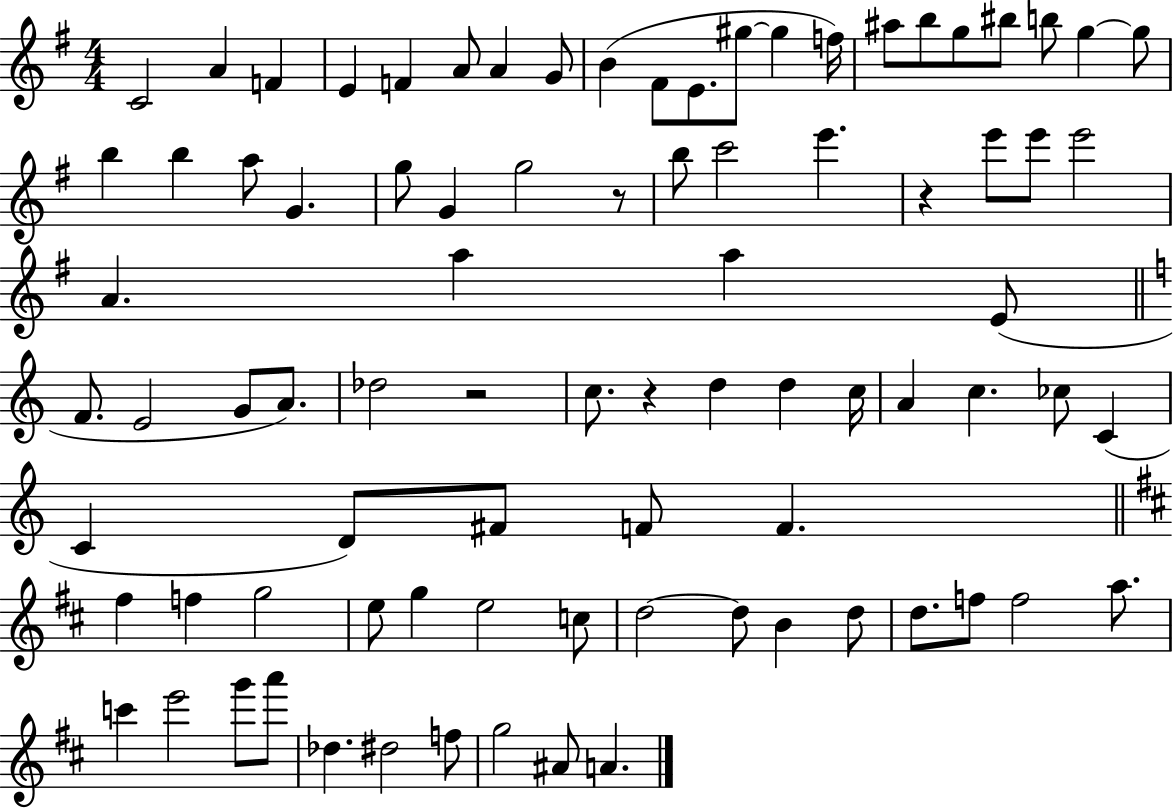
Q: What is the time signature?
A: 4/4